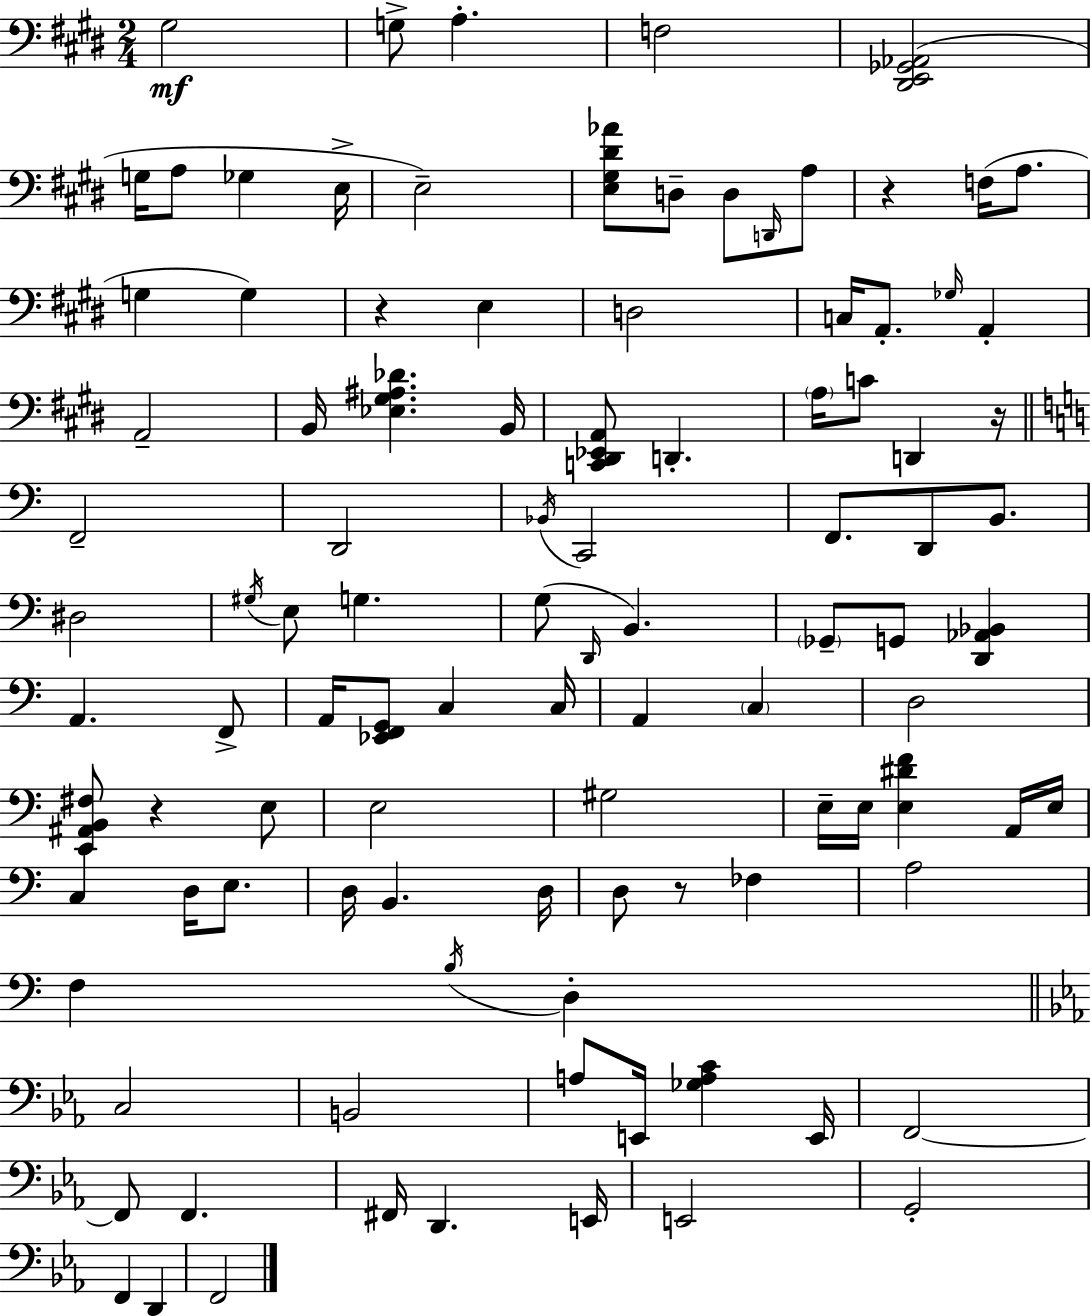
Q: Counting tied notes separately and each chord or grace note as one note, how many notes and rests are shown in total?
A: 103